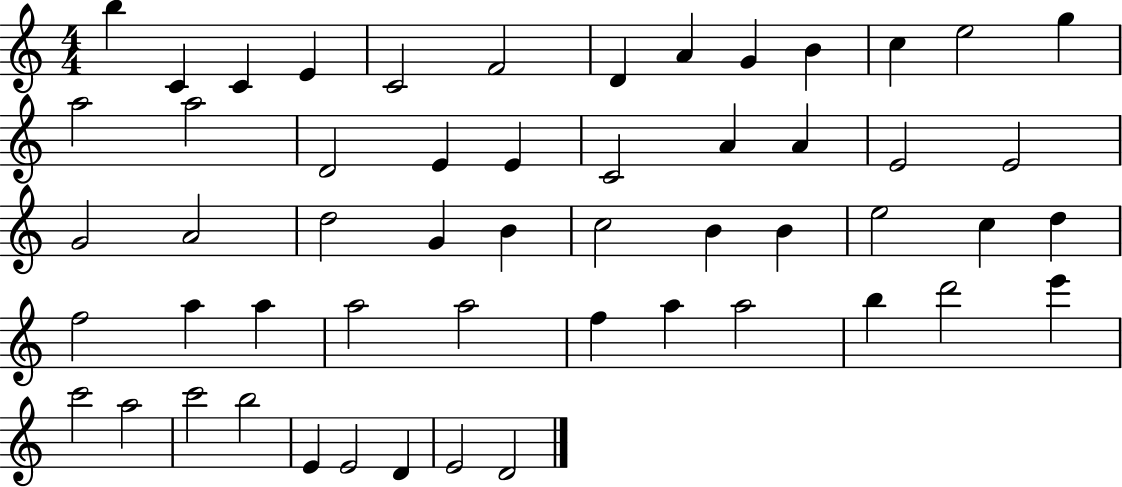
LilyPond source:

{
  \clef treble
  \numericTimeSignature
  \time 4/4
  \key c \major
  b''4 c'4 c'4 e'4 | c'2 f'2 | d'4 a'4 g'4 b'4 | c''4 e''2 g''4 | \break a''2 a''2 | d'2 e'4 e'4 | c'2 a'4 a'4 | e'2 e'2 | \break g'2 a'2 | d''2 g'4 b'4 | c''2 b'4 b'4 | e''2 c''4 d''4 | \break f''2 a''4 a''4 | a''2 a''2 | f''4 a''4 a''2 | b''4 d'''2 e'''4 | \break c'''2 a''2 | c'''2 b''2 | e'4 e'2 d'4 | e'2 d'2 | \break \bar "|."
}